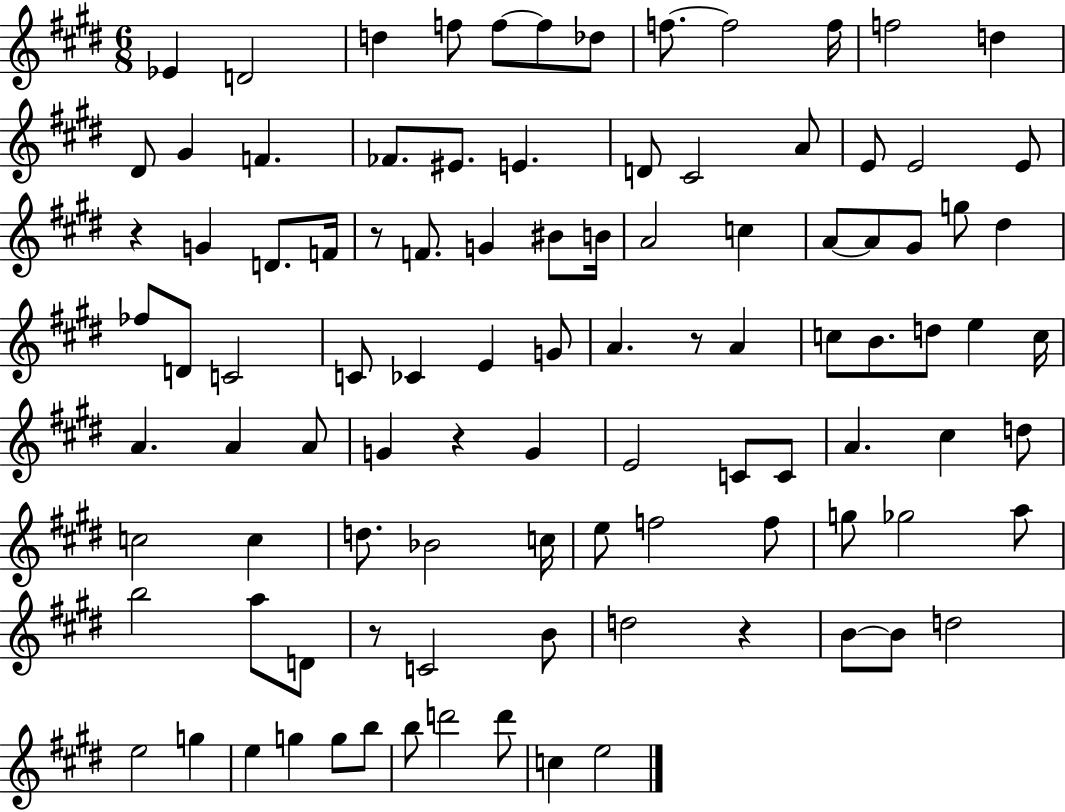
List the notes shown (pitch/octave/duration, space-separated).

Eb4/q D4/h D5/q F5/e F5/e F5/e Db5/e F5/e. F5/h F5/s F5/h D5/q D#4/e G#4/q F4/q. Fb4/e. E#4/e. E4/q. D4/e C#4/h A4/e E4/e E4/h E4/e R/q G4/q D4/e. F4/s R/e F4/e. G4/q B#4/e B4/s A4/h C5/q A4/e A4/e G#4/e G5/e D#5/q Fb5/e D4/e C4/h C4/e Cb4/q E4/q G4/e A4/q. R/e A4/q C5/e B4/e. D5/e E5/q C5/s A4/q. A4/q A4/e G4/q R/q G4/q E4/h C4/e C4/e A4/q. C#5/q D5/e C5/h C5/q D5/e. Bb4/h C5/s E5/e F5/h F5/e G5/e Gb5/h A5/e B5/h A5/e D4/e R/e C4/h B4/e D5/h R/q B4/e B4/e D5/h E5/h G5/q E5/q G5/q G5/e B5/e B5/e D6/h D6/e C5/q E5/h